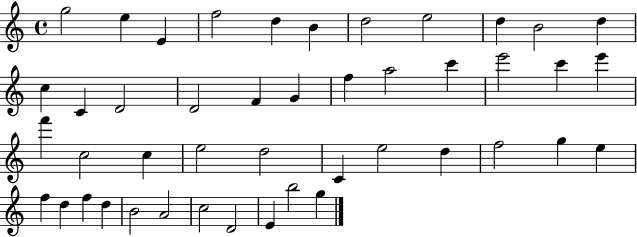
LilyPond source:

{
  \clef treble
  \time 4/4
  \defaultTimeSignature
  \key c \major
  g''2 e''4 e'4 | f''2 d''4 b'4 | d''2 e''2 | d''4 b'2 d''4 | \break c''4 c'4 d'2 | d'2 f'4 g'4 | f''4 a''2 c'''4 | e'''2 c'''4 e'''4 | \break f'''4 c''2 c''4 | e''2 d''2 | c'4 e''2 d''4 | f''2 g''4 e''4 | \break f''4 d''4 f''4 d''4 | b'2 a'2 | c''2 d'2 | e'4 b''2 g''4 | \break \bar "|."
}